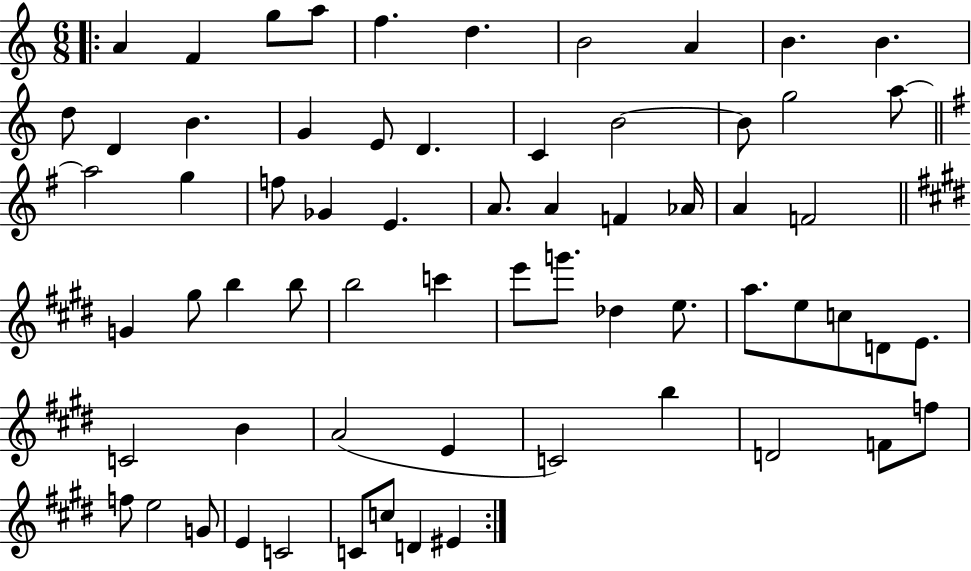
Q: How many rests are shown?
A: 0